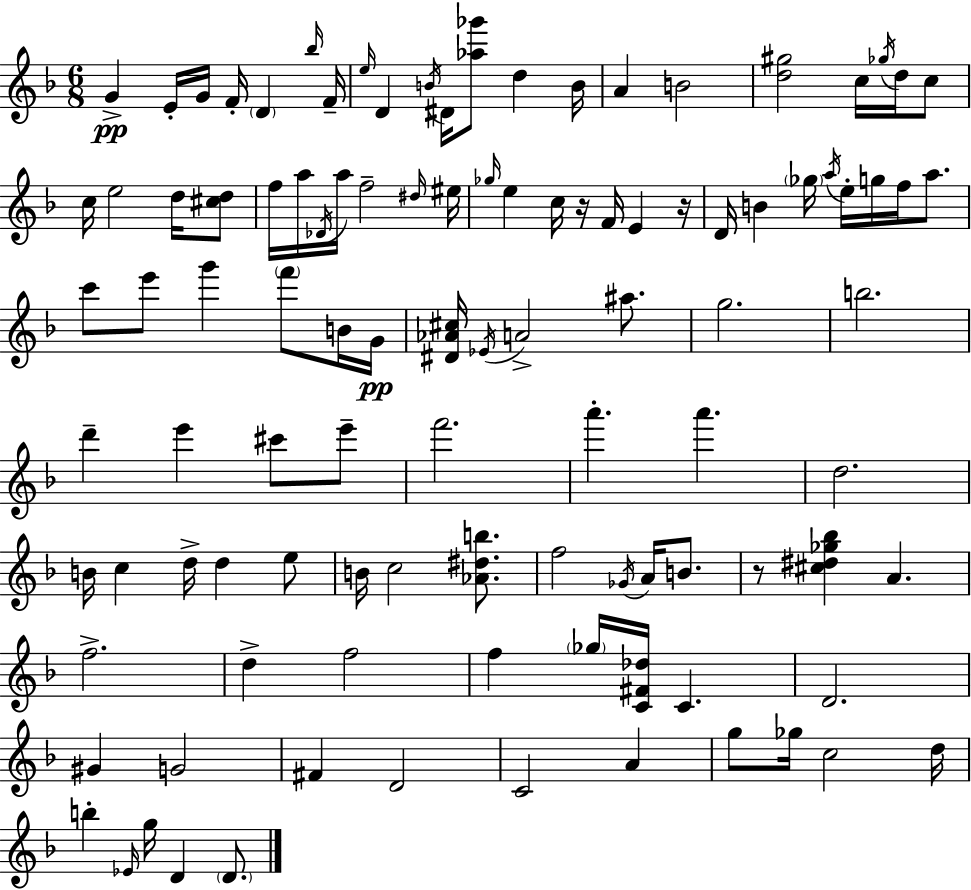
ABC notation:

X:1
T:
M:6/8
L:1/8
K:Dm
!pp!!accent!G2 .E/2 G/2 .F/2 D2 {b/2} !tenuto!F/2 | {e/2} D2 {/=B/2} ^D/2 [_a_g'] =d2 =B/2 | A2 =B4 | [d^g]4 c/2 {/_g/2} d/2 c |
c/2 e4 d/2 [^cd] | f/2 a/2 {/_D/2} a/2 !tenuto!f4 {^d/2} ^e/2 | {_g/2} e2 c/2 z/2 F/2 E2 z/2 | D/2 =B2 _g/2 {/a/2} .e/2 =g/2 f/2 a3/2 |
c' e' g'2 f' =B/2 !pp!G/2 | [^D_A^c]/2 {/_E/2} !accent!=A4 ^a3/2 | g6 | =b6 |
!tenuto!d'2 e'2 ^c' !tenuto!e' | f'6 | .a'3 a'3 | d6 |
=B/2 c2 !accent!d/2 d2 e | =B/2 c4 [_A^d=b]3/2 | f4 {/_G/2} A/2 =B3/2 | z [^c^d_gb]2 A3 |
!accent!f6 | !accent!d2 f4 | f2 _g/2 [C^F_d]/2 C3 | D6 |
^G2 =G4 | ^F2 D4 | C4 A2 | g _g/2 c4 d/2 |
.=b2 {_E/2} g/2 D2 D3/2 |]